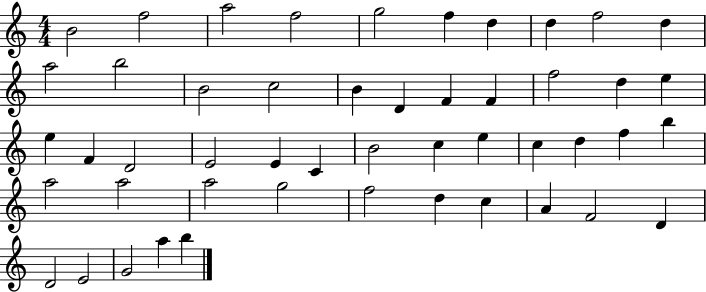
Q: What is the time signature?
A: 4/4